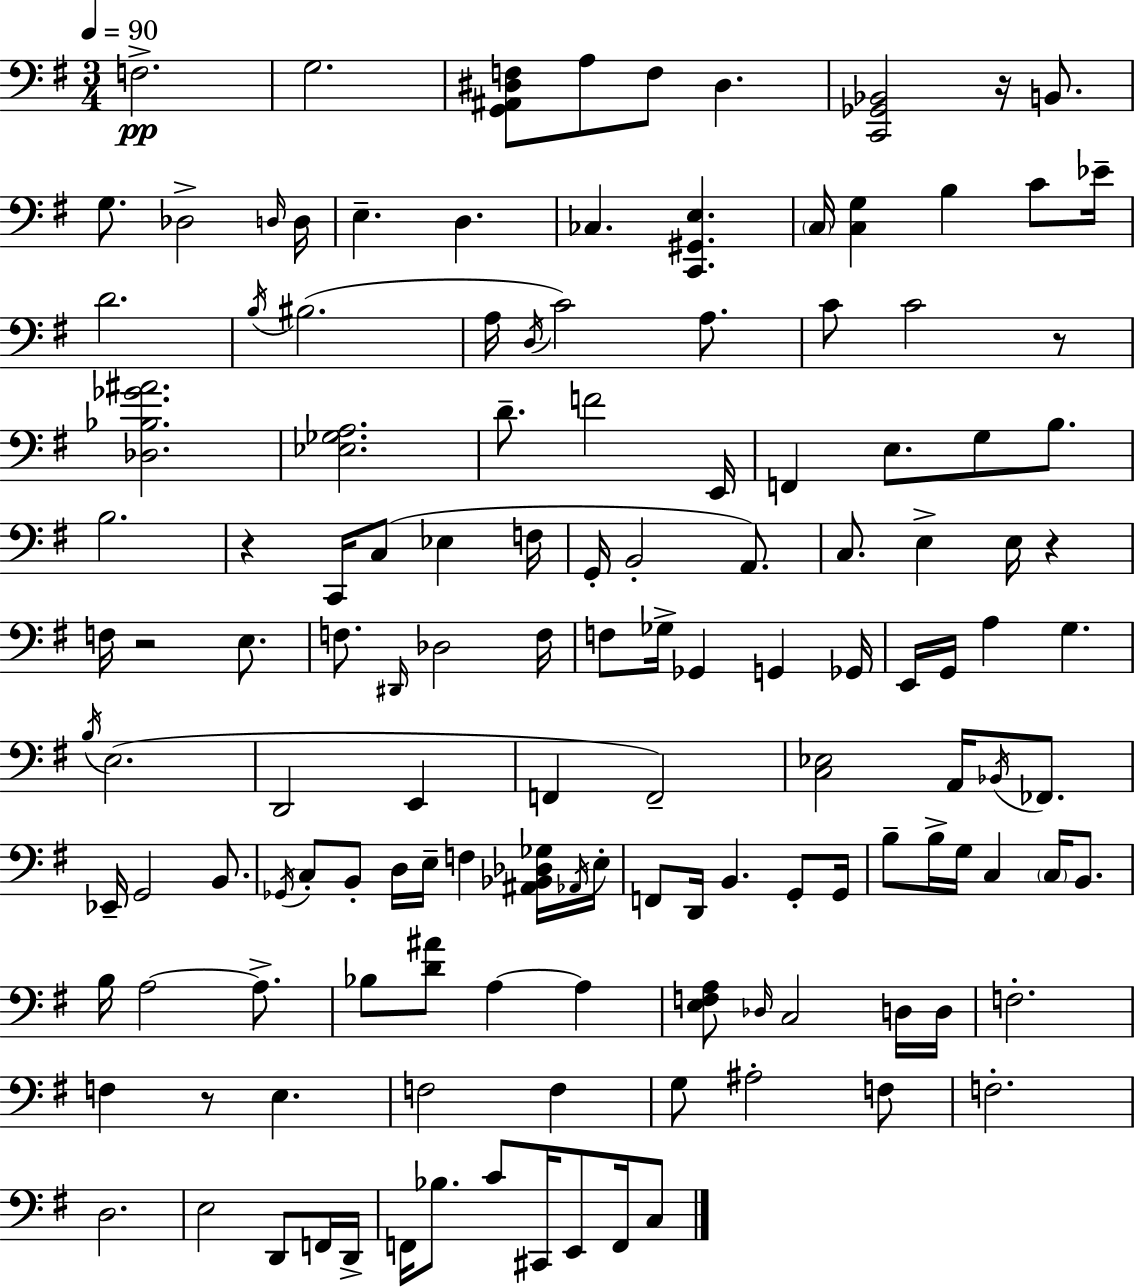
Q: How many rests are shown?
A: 6